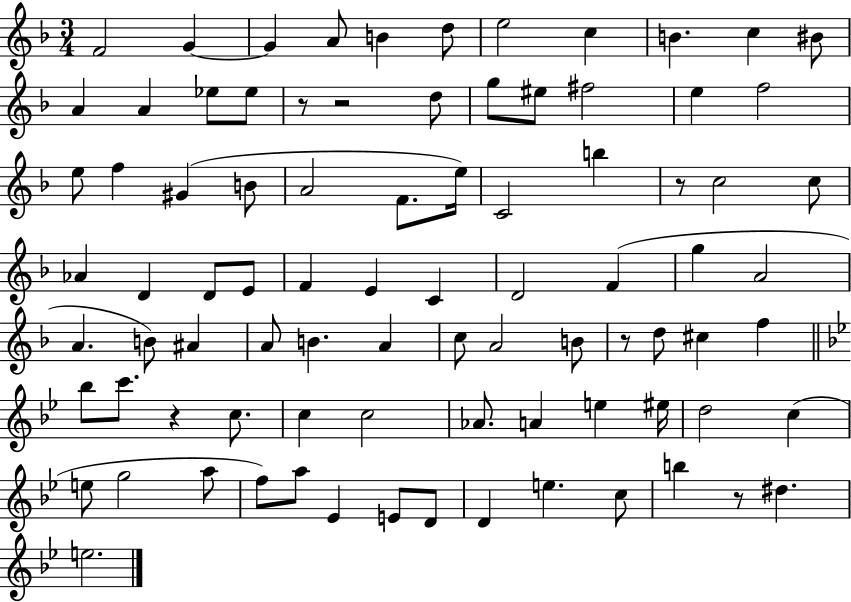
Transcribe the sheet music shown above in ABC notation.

X:1
T:
M:3/4
L:1/8
K:F
F4 G2- | G2 A =B2 d | e4 c2 | =B3 c2 ^B |
A2 A2 _e _e | z z4 d | g ^e ^f4 | e2 f4 |
e f2 (^G2 =B | A4 F3/2 e/2) | C4 =b2 | z c4 c |
_A2 D2 D E | F2 E2 C2 | D4 (F2 | g2 A4 |
A3 =B) ^A2 | A =B3 A2 | c A4 =B | z d ^c2 f2 ||
K:Bb
b c'3/2 z2 c3/2 | c2 c4 | _A3/2 =A2 =e2 ^e/2 | d4 (c2 |
=e g4 a | f) a E2 =E D | D2 =e3 c | =b2 z ^d3 |
=e6 |]